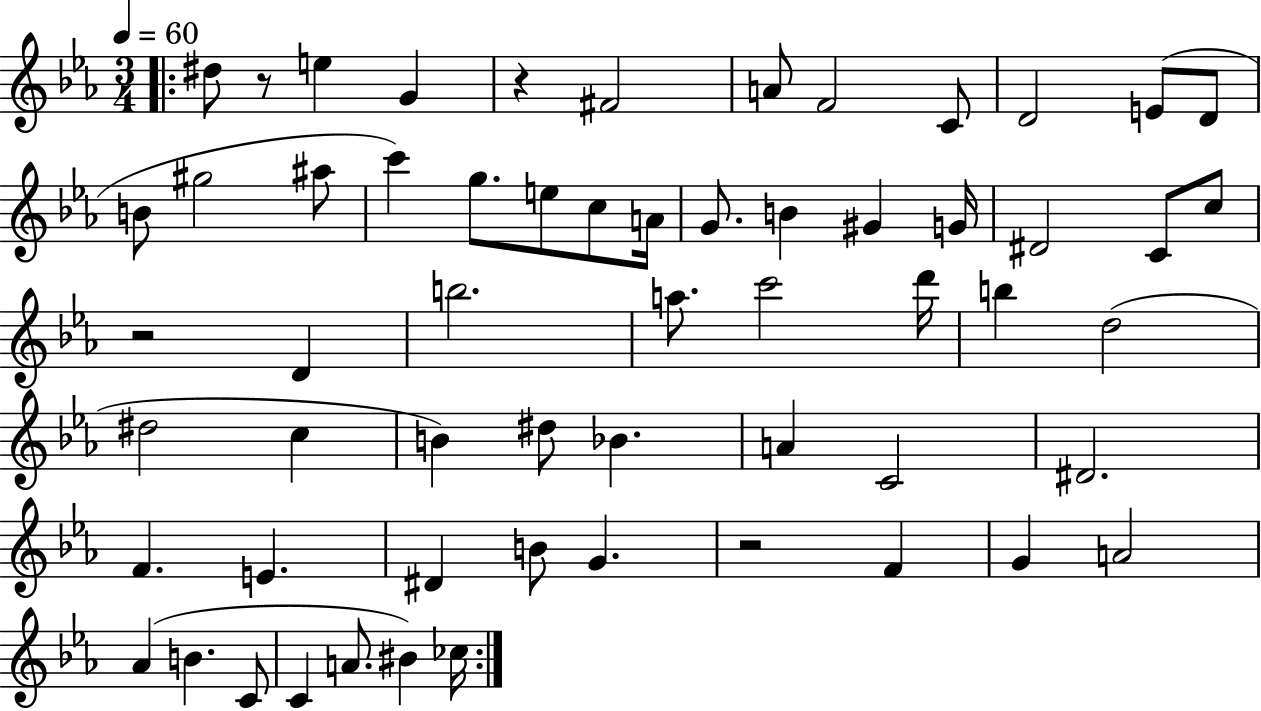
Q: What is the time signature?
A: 3/4